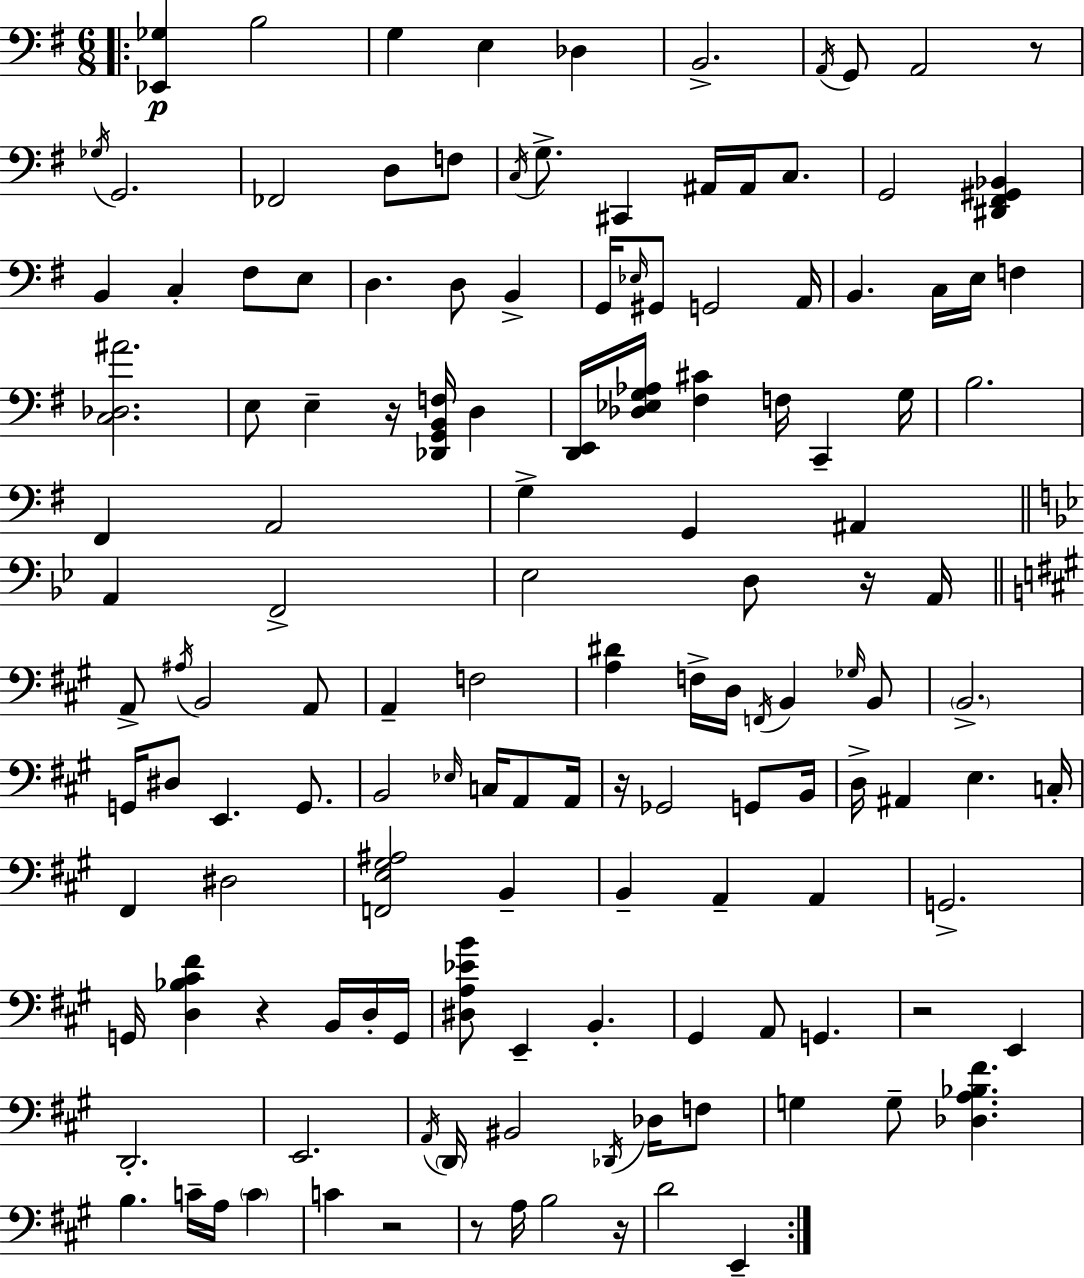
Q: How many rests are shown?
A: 9